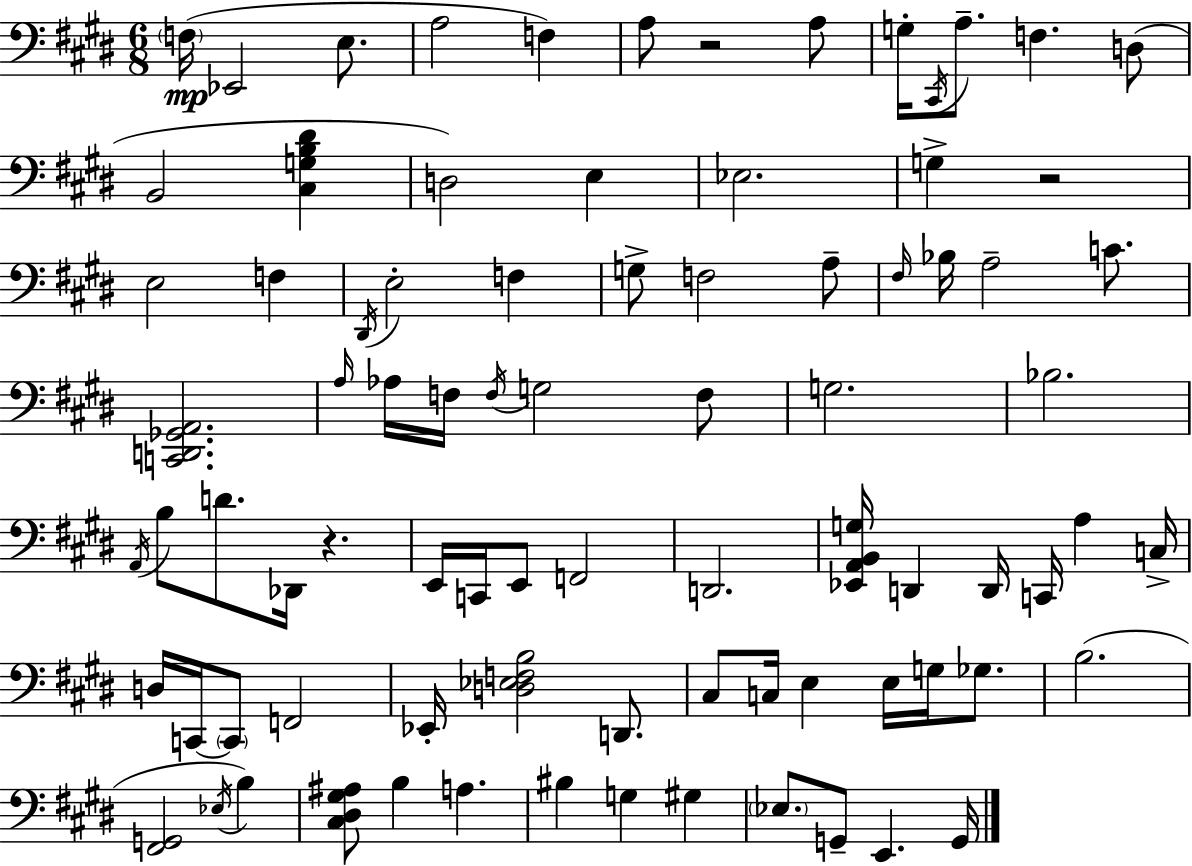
{
  \clef bass
  \numericTimeSignature
  \time 6/8
  \key e \major
  \parenthesize f16(\mp ees,2 e8. | a2 f4) | a8 r2 a8 | g16-. \acciaccatura { cis,16 } a8.-- f4. d8( | \break b,2 <cis g b dis'>4 | d2) e4 | ees2. | g4-> r2 | \break e2 f4 | \acciaccatura { dis,16 } e2-. f4 | g8-> f2 a8-- | \grace { fis16 } bes16 a2-- c'8. | \break <c, d, ges, a,>2. | \grace { a16 } aes16 f16 \acciaccatura { f16 } g2 f8 | g2. | bes2. | \break \acciaccatura { a,16 } b8 d'8. des,16 r4. | e,16 c,16 e,8 f,2 | d,2. | <ees, a, b, g>16 d,4 d,16 c,16 a4 c16-> | \break d16 c,16~ \parenthesize c,8 f,2 | ees,16-. <d ees f b>2 d,8. | cis8 c16 e4 e16 g16 ges8. | b2.( | \break <fis, g,>2 \acciaccatura { ees16 }) b4 | <cis dis gis ais>8 b4 a4. | bis4 g4 gis4 | \parenthesize ees8. g,8-- e,4. g,16 | \break \bar "|."
}